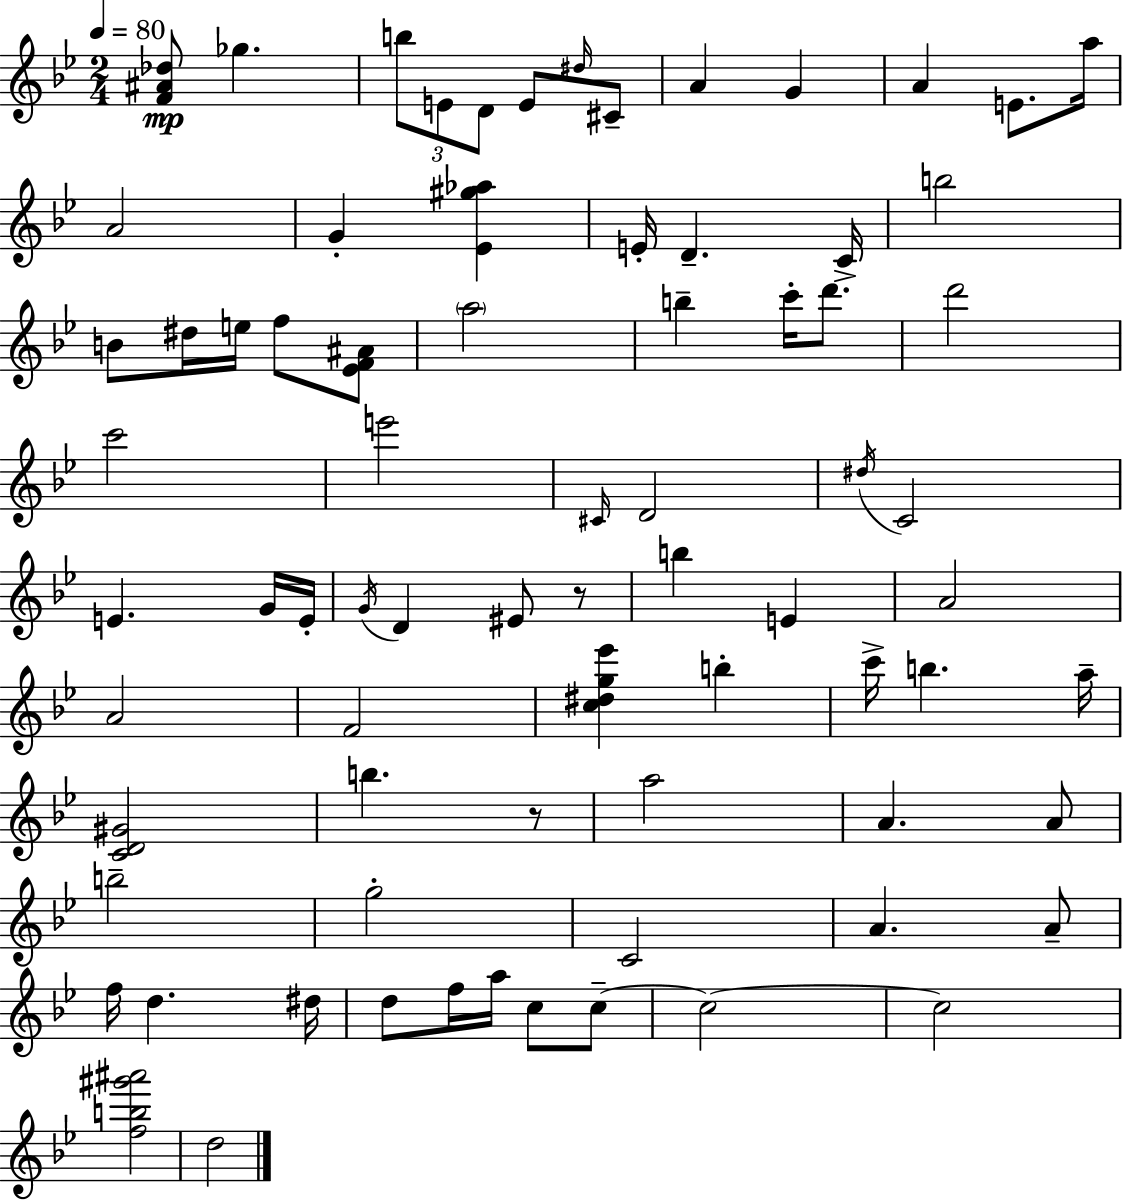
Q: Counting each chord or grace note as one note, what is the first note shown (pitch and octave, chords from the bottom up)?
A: [F4,A#4,Db5]